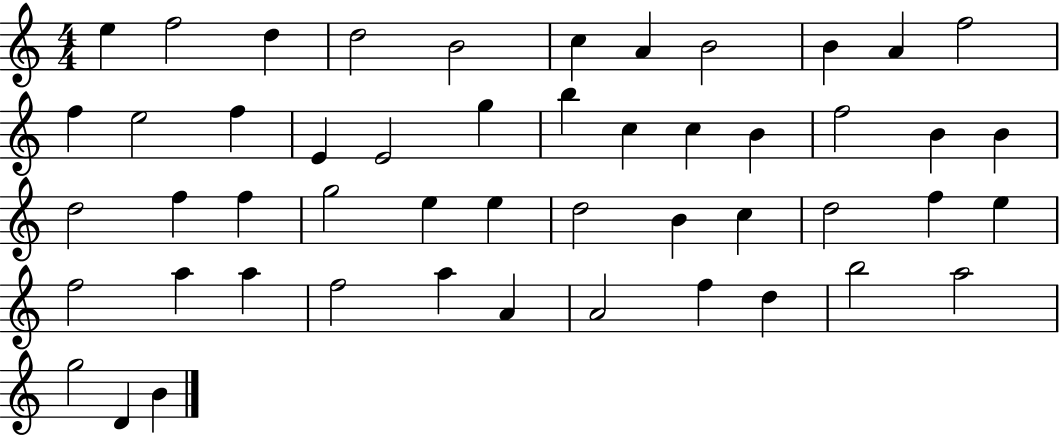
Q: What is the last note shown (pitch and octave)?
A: B4